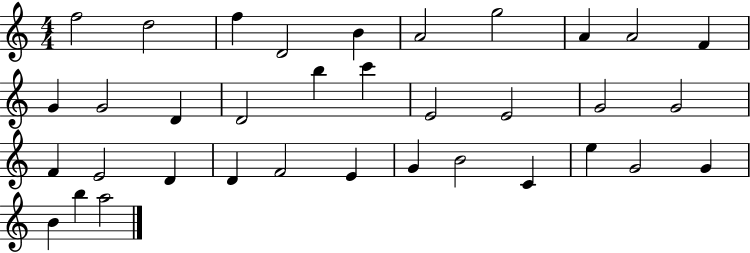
{
  \clef treble
  \numericTimeSignature
  \time 4/4
  \key c \major
  f''2 d''2 | f''4 d'2 b'4 | a'2 g''2 | a'4 a'2 f'4 | \break g'4 g'2 d'4 | d'2 b''4 c'''4 | e'2 e'2 | g'2 g'2 | \break f'4 e'2 d'4 | d'4 f'2 e'4 | g'4 b'2 c'4 | e''4 g'2 g'4 | \break b'4 b''4 a''2 | \bar "|."
}